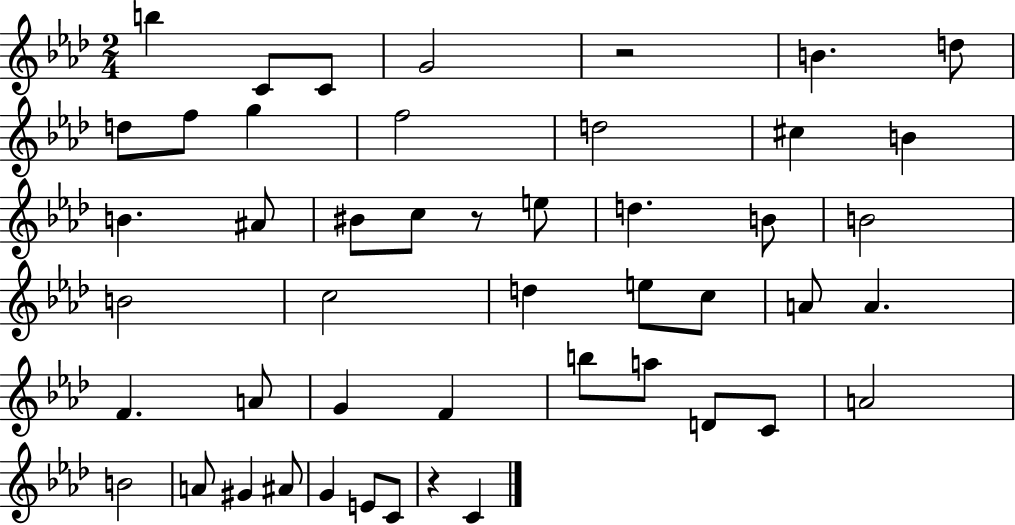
B5/q C4/e C4/e G4/h R/h B4/q. D5/e D5/e F5/e G5/q F5/h D5/h C#5/q B4/q B4/q. A#4/e B#4/e C5/e R/e E5/e D5/q. B4/e B4/h B4/h C5/h D5/q E5/e C5/e A4/e A4/q. F4/q. A4/e G4/q F4/q B5/e A5/e D4/e C4/e A4/h B4/h A4/e G#4/q A#4/e G4/q E4/e C4/e R/q C4/q